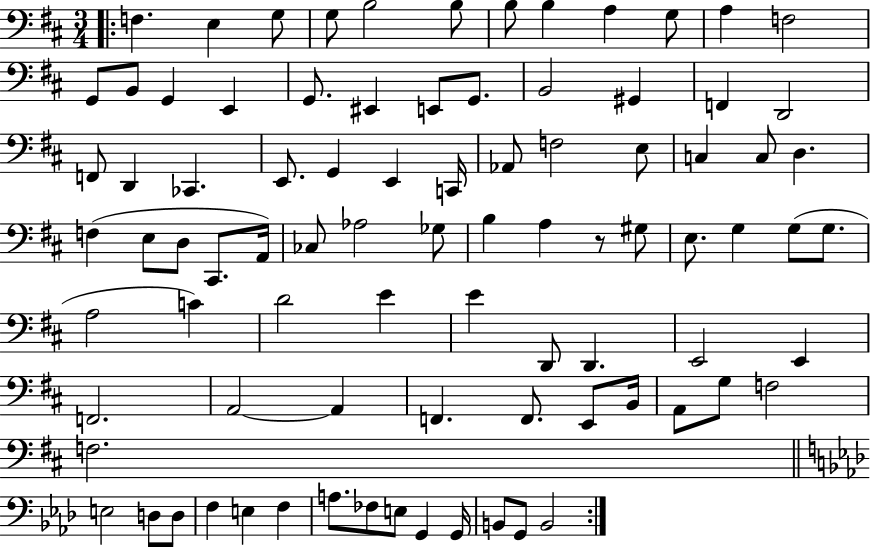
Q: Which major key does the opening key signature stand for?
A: D major